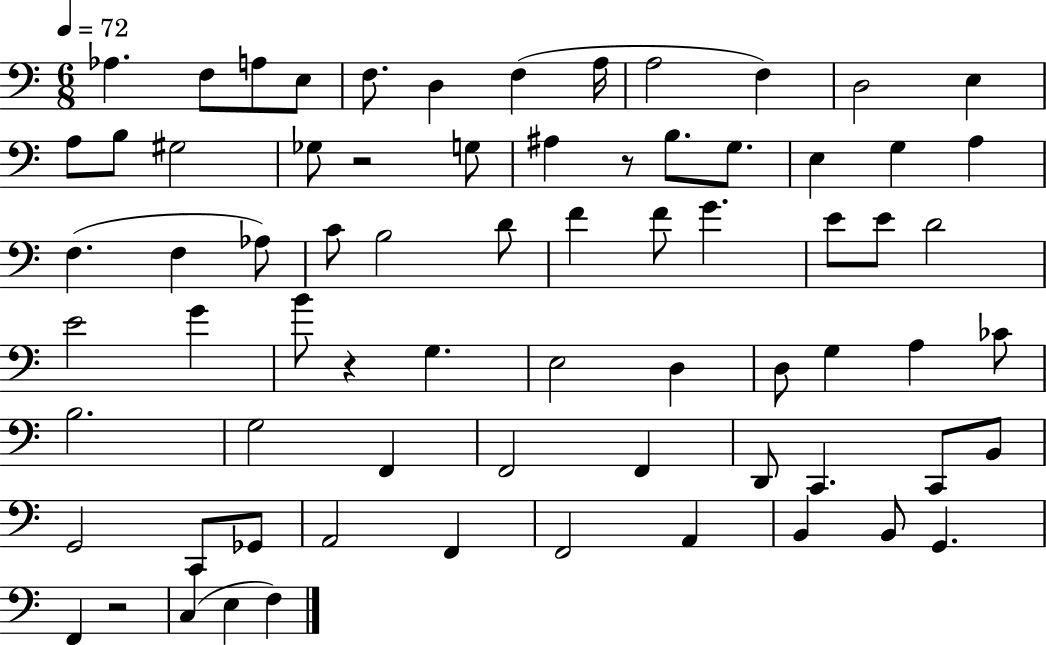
Ab3/q. F3/e A3/e E3/e F3/e. D3/q F3/q A3/s A3/h F3/q D3/h E3/q A3/e B3/e G#3/h Gb3/e R/h G3/e A#3/q R/e B3/e. G3/e. E3/q G3/q A3/q F3/q. F3/q Ab3/e C4/e B3/h D4/e F4/q F4/e G4/q. E4/e E4/e D4/h E4/h G4/q B4/e R/q G3/q. E3/h D3/q D3/e G3/q A3/q Cb4/e B3/h. G3/h F2/q F2/h F2/q D2/e C2/q. C2/e B2/e G2/h C2/e Gb2/e A2/h F2/q F2/h A2/q B2/q B2/e G2/q. F2/q R/h C3/q E3/q F3/q